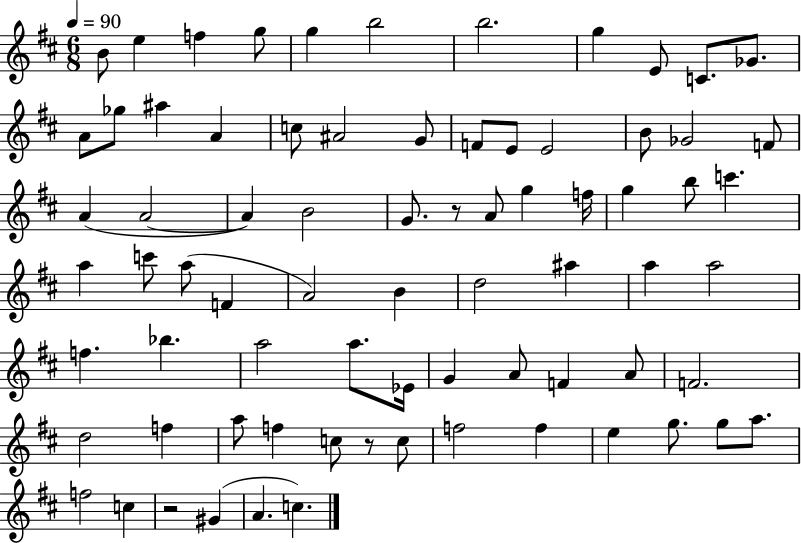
{
  \clef treble
  \numericTimeSignature
  \time 6/8
  \key d \major
  \tempo 4 = 90
  b'8 e''4 f''4 g''8 | g''4 b''2 | b''2. | g''4 e'8 c'8. ges'8. | \break a'8 ges''8 ais''4 a'4 | c''8 ais'2 g'8 | f'8 e'8 e'2 | b'8 ges'2 f'8 | \break a'4( a'2~ | a'4) b'2 | g'8. r8 a'8 g''4 f''16 | g''4 b''8 c'''4. | \break a''4 c'''8 a''8( f'4 | a'2) b'4 | d''2 ais''4 | a''4 a''2 | \break f''4. bes''4. | a''2 a''8. ees'16 | g'4 a'8 f'4 a'8 | f'2. | \break d''2 f''4 | a''8 f''4 c''8 r8 c''8 | f''2 f''4 | e''4 g''8. g''8 a''8. | \break f''2 c''4 | r2 gis'4( | a'4. c''4.) | \bar "|."
}